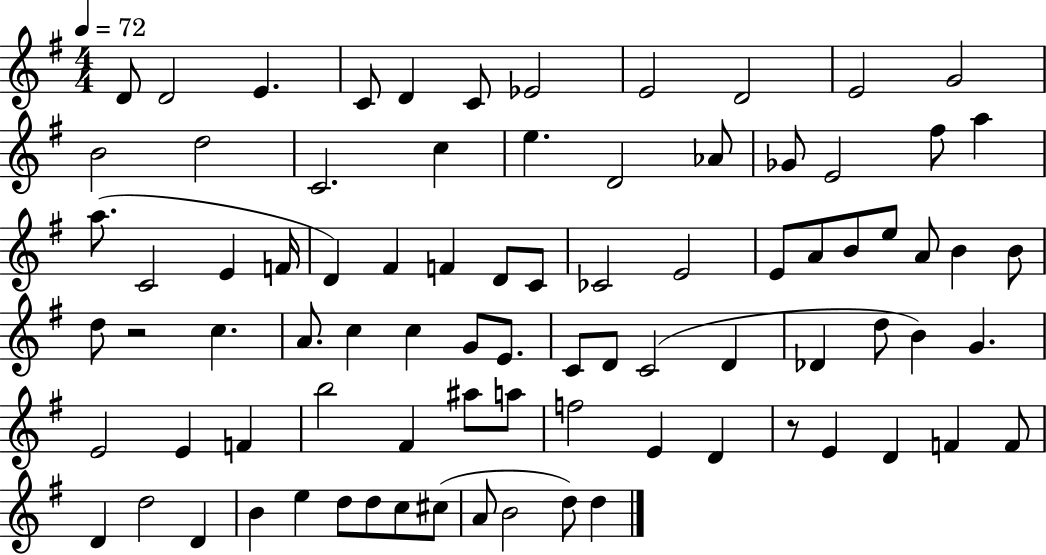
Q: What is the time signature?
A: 4/4